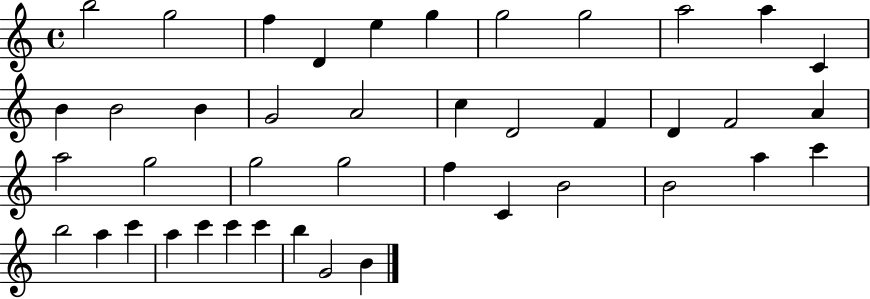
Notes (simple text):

B5/h G5/h F5/q D4/q E5/q G5/q G5/h G5/h A5/h A5/q C4/q B4/q B4/h B4/q G4/h A4/h C5/q D4/h F4/q D4/q F4/h A4/q A5/h G5/h G5/h G5/h F5/q C4/q B4/h B4/h A5/q C6/q B5/h A5/q C6/q A5/q C6/q C6/q C6/q B5/q G4/h B4/q